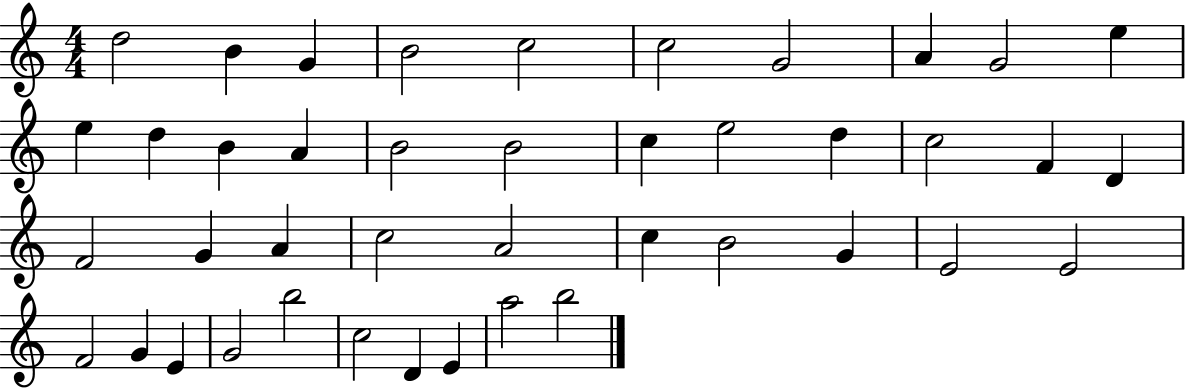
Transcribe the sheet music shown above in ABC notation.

X:1
T:
M:4/4
L:1/8
K:C
d4 B2 G2 | B4 c4 | c4 G4 | A2 G4 e2 |
e2 d2 B2 A2 | B4 B4 | c2 e4 d2 | c4 F2 D2 |
F4 G2 A2 | c4 A4 | c2 B4 G2 | E4 E4 |
F4 G2 E2 | G4 b4 | c4 D2 E2 | a4 b4 |]